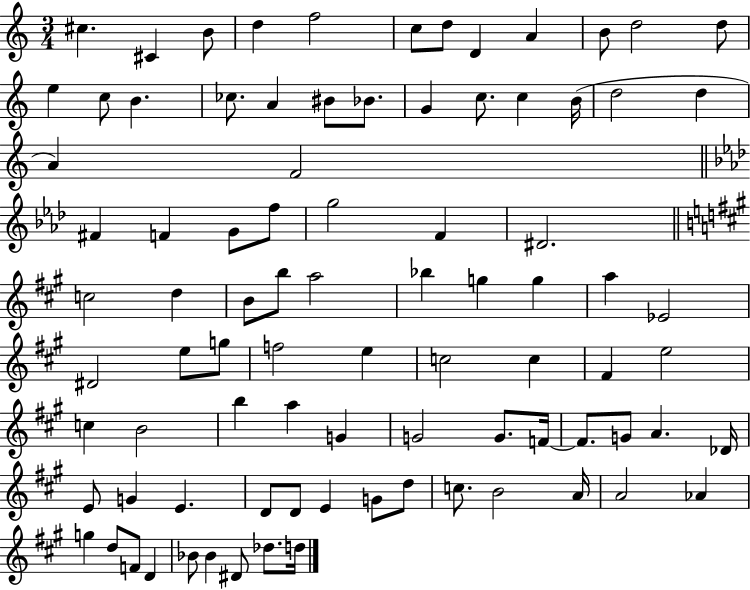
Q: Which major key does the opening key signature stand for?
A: C major